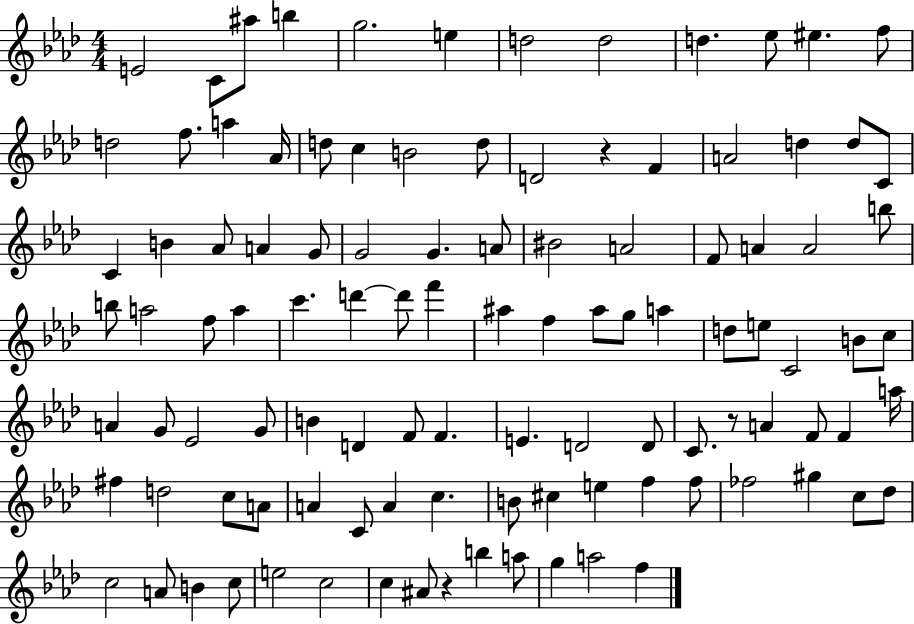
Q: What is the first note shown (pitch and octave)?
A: E4